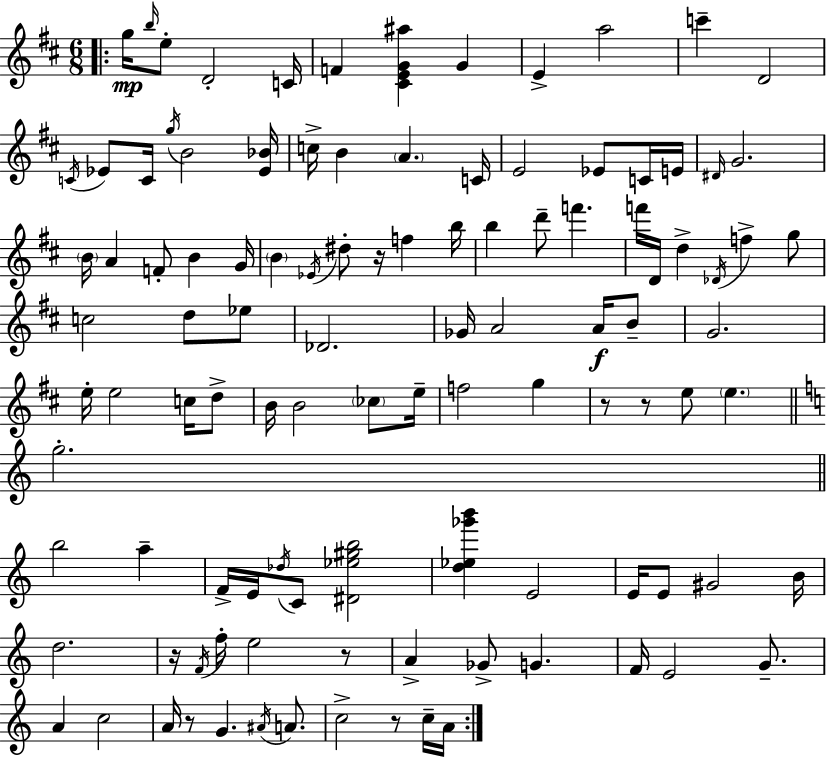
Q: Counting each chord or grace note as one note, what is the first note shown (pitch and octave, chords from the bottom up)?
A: G5